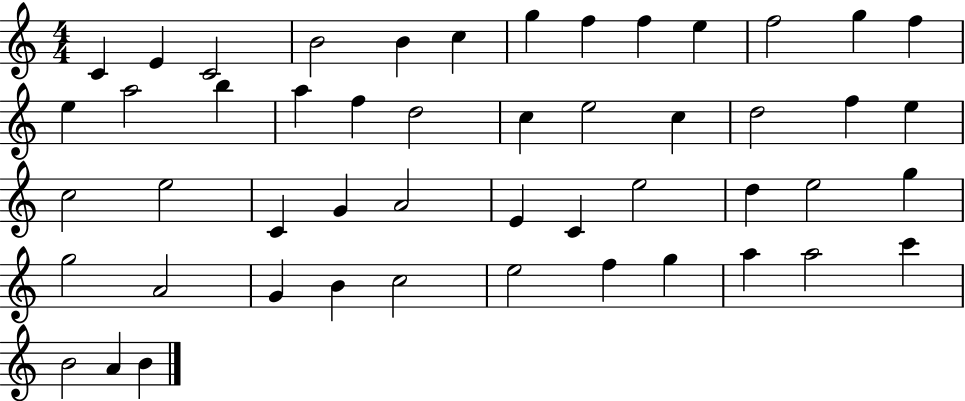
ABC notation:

X:1
T:
M:4/4
L:1/8
K:C
C2 E2 C4 | B4 B2 c2 | g2 f2 f2 e2 | f4 g2 f2 |
e2 a4 b2 | a2 f2 d4 | c2 e4 c2 | d4 f2 e2 |
c4 e4 | C2 G2 A4 | E2 C2 e4 | d2 e4 g2 |
g4 A4 | G2 B2 c4 | e4 f2 g2 | a2 a4 c'2 |
B4 A2 B2 |]